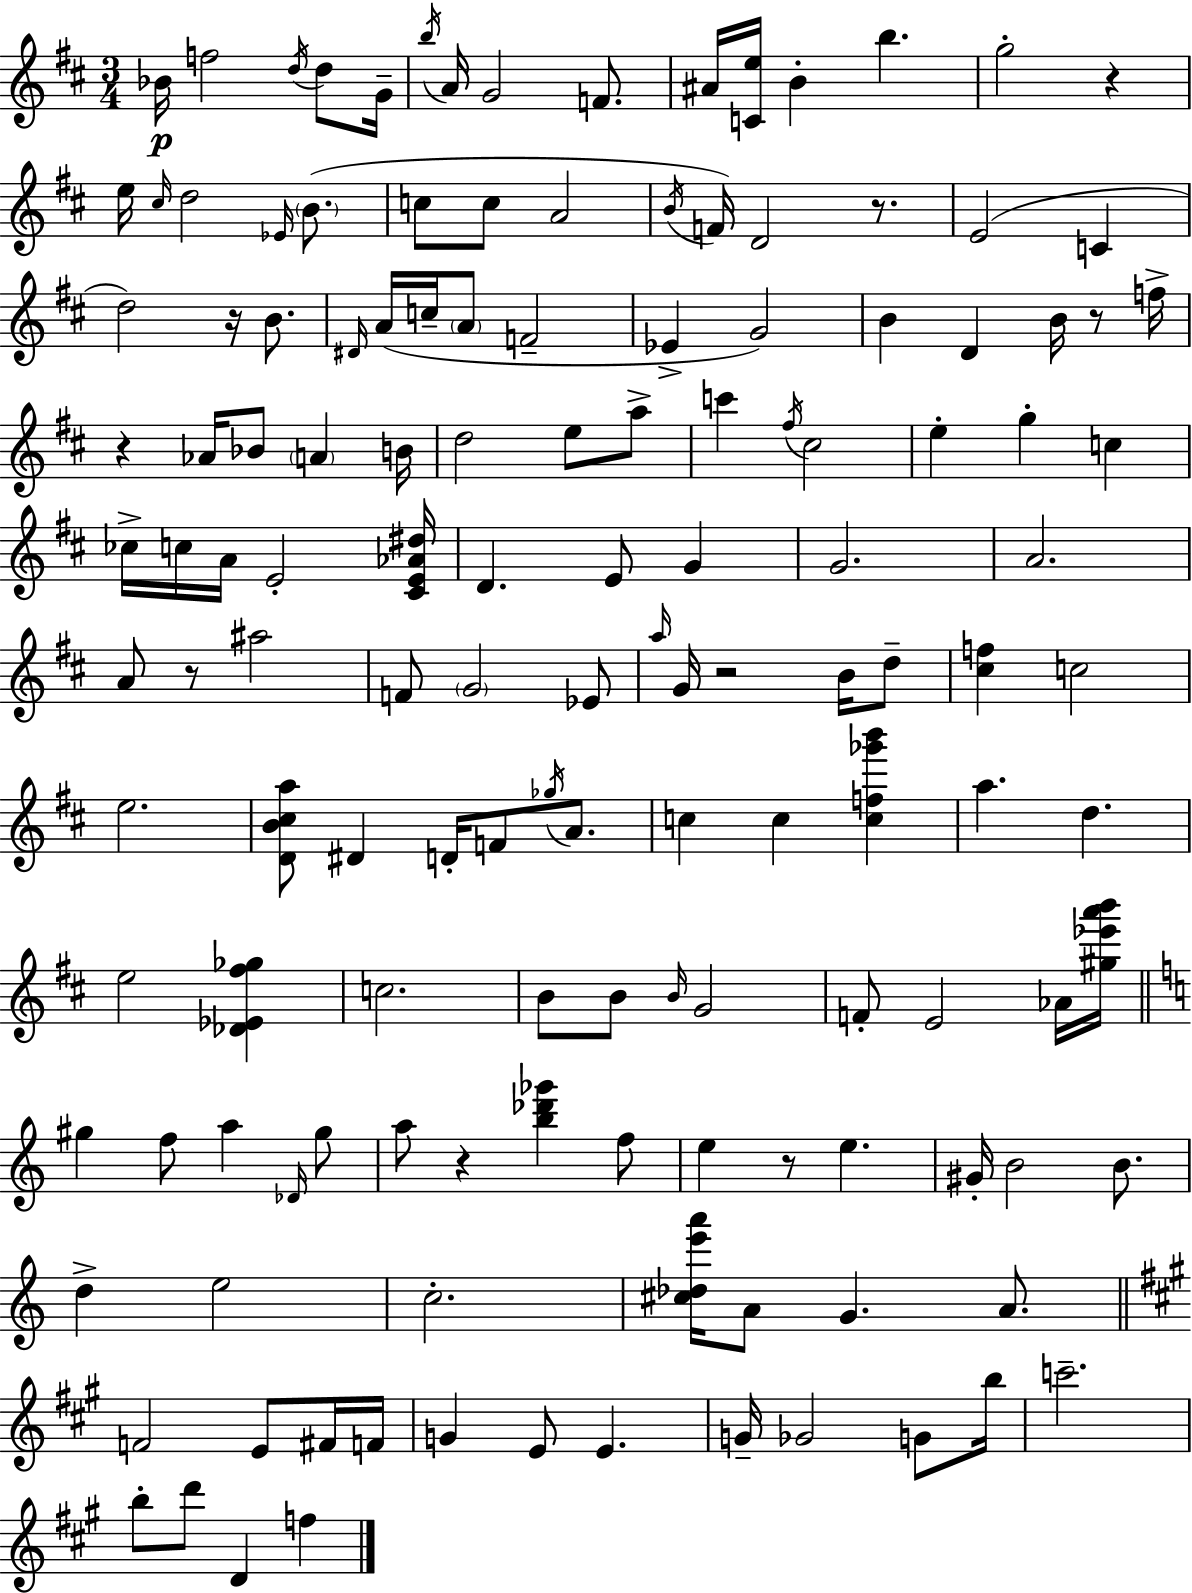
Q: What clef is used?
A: treble